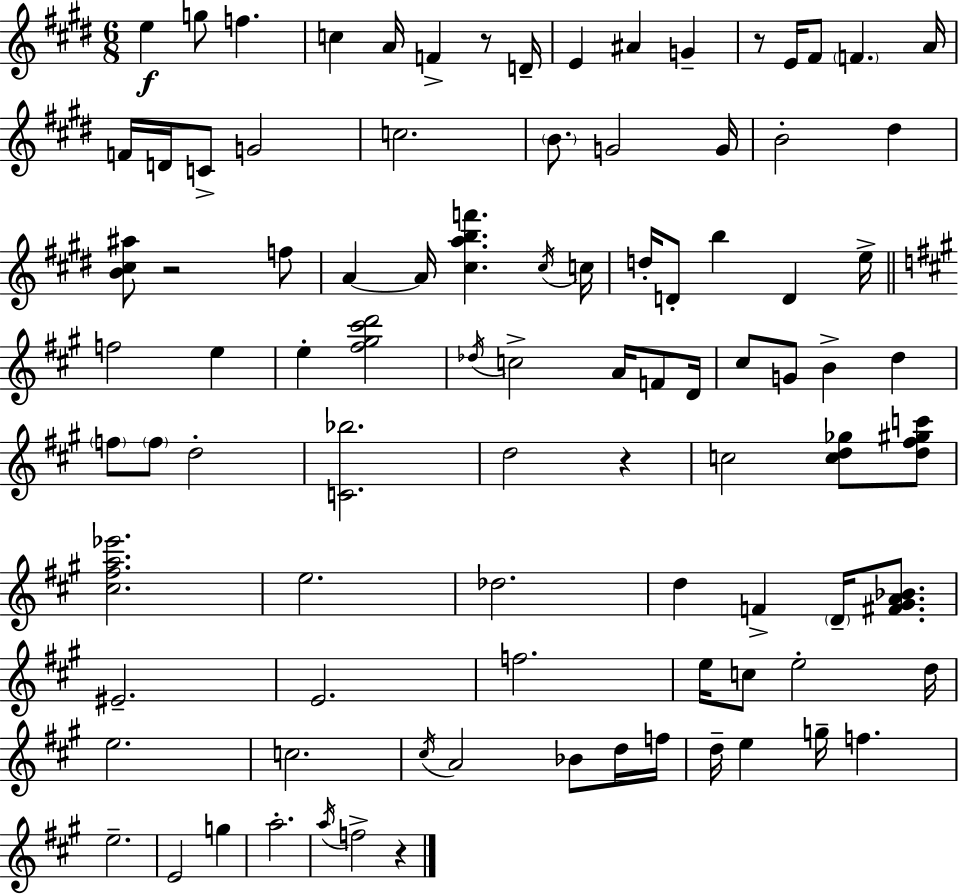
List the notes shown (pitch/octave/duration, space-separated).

E5/q G5/e F5/q. C5/q A4/s F4/q R/e D4/s E4/q A#4/q G4/q R/e E4/s F#4/e F4/q. A4/s F4/s D4/s C4/e G4/h C5/h. B4/e. G4/h G4/s B4/h D#5/q [B4,C#5,A#5]/e R/h F5/e A4/q A4/s [C#5,A5,B5,F6]/q. {C#5/s} C5/s D5/s D4/e B5/q D4/q E5/s F5/h E5/q E5/q [F#5,G#5,C#6,D6]/h {Db5/s} C5/h A4/s F4/e D4/s C#5/e G4/e B4/q D5/q F5/e F5/e D5/h [C4,Bb5]/h. D5/h R/q C5/h [C5,D5,Gb5]/e [D5,F#5,G#5,C6]/e [C#5,F#5,A5,Eb6]/h. E5/h. Db5/h. D5/q F4/q D4/s [F#4,G#4,A4,Bb4]/e. E#4/h. E4/h. F5/h. E5/s C5/e E5/h D5/s E5/h. C5/h. {C#5/s} A4/h Bb4/e D5/s F5/s D5/s E5/q G5/s F5/q. E5/h. E4/h G5/q A5/h. {A5/s} F5/h R/q